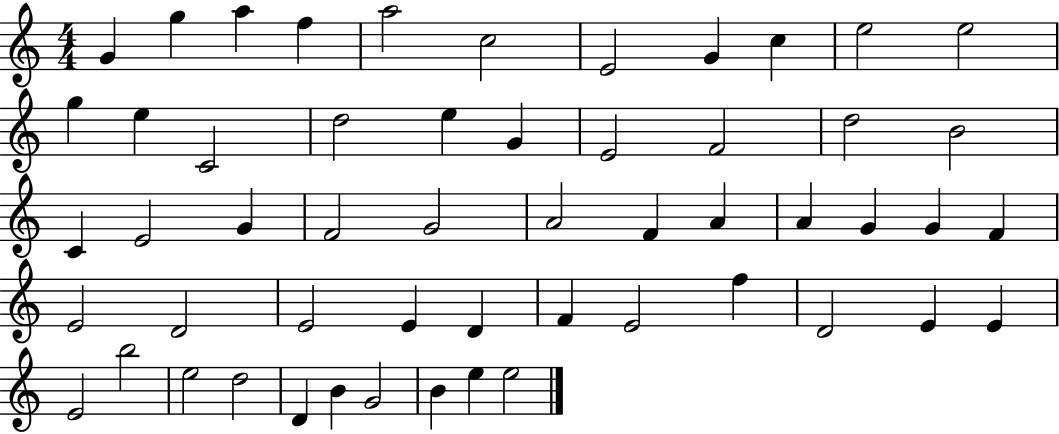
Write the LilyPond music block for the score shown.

{
  \clef treble
  \numericTimeSignature
  \time 4/4
  \key c \major
  g'4 g''4 a''4 f''4 | a''2 c''2 | e'2 g'4 c''4 | e''2 e''2 | \break g''4 e''4 c'2 | d''2 e''4 g'4 | e'2 f'2 | d''2 b'2 | \break c'4 e'2 g'4 | f'2 g'2 | a'2 f'4 a'4 | a'4 g'4 g'4 f'4 | \break e'2 d'2 | e'2 e'4 d'4 | f'4 e'2 f''4 | d'2 e'4 e'4 | \break e'2 b''2 | e''2 d''2 | d'4 b'4 g'2 | b'4 e''4 e''2 | \break \bar "|."
}